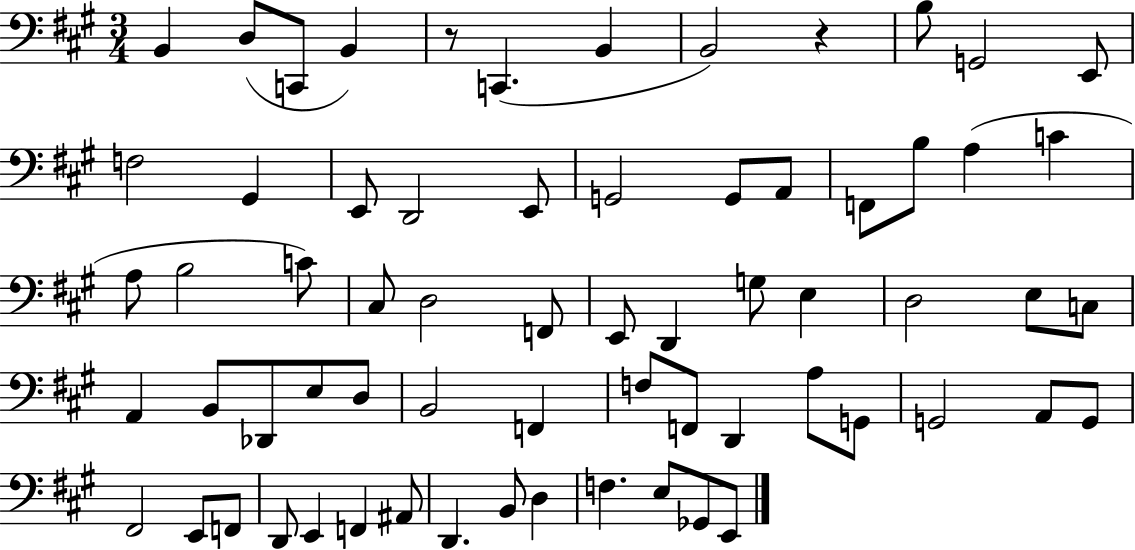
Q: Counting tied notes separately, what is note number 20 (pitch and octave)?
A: B3